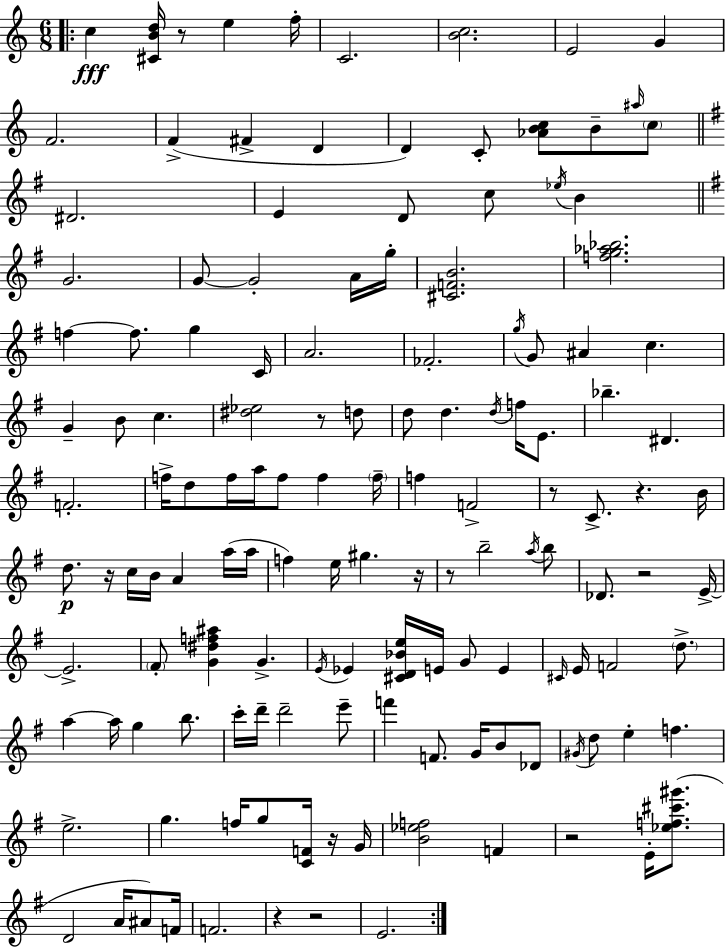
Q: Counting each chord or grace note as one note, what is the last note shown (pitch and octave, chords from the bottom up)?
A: E4